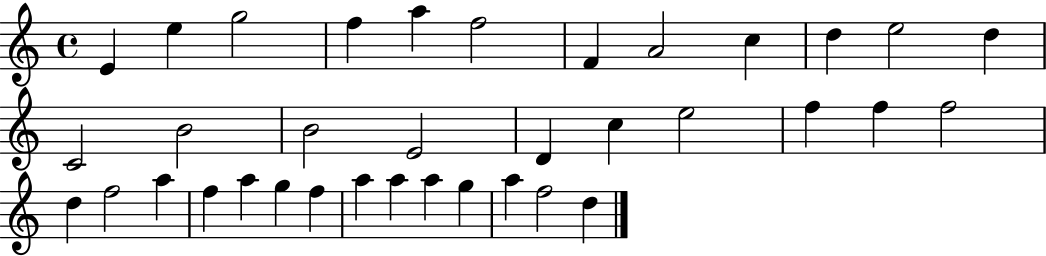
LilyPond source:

{
  \clef treble
  \time 4/4
  \defaultTimeSignature
  \key c \major
  e'4 e''4 g''2 | f''4 a''4 f''2 | f'4 a'2 c''4 | d''4 e''2 d''4 | \break c'2 b'2 | b'2 e'2 | d'4 c''4 e''2 | f''4 f''4 f''2 | \break d''4 f''2 a''4 | f''4 a''4 g''4 f''4 | a''4 a''4 a''4 g''4 | a''4 f''2 d''4 | \break \bar "|."
}